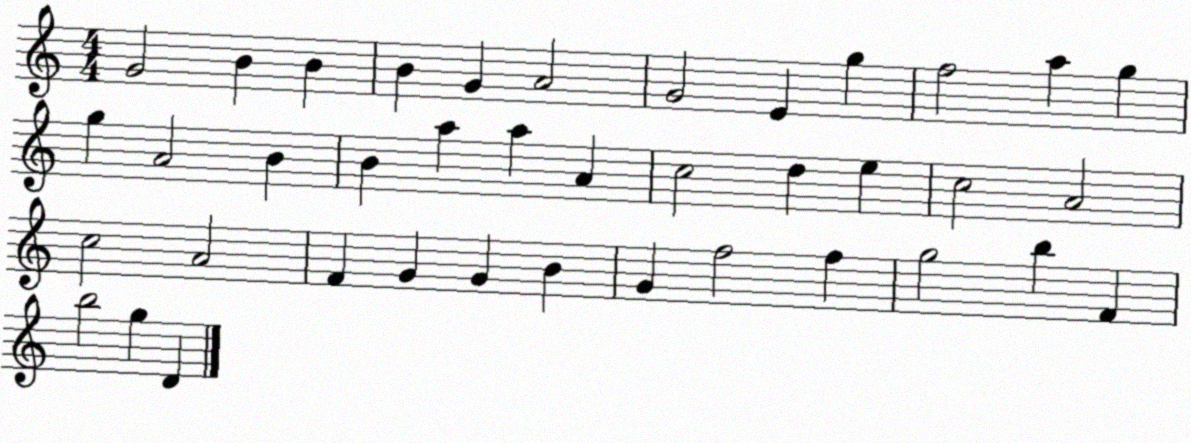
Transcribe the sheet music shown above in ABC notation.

X:1
T:
M:4/4
L:1/8
K:C
G4 B2 B2 | B2 G2 A4 | G4 E2 g2 | f4 a2 g2 |
g2 A4 B2 | B2 a2 a2 A2 | c4 d2 e2 | c4 A4 |
c4 A4 | F2 G2 G2 B2 | G2 f4 f2 | g4 b2 F2 |
b4 g2 D2 |]